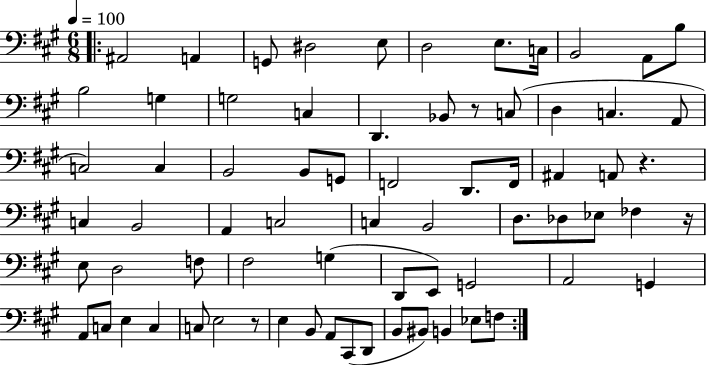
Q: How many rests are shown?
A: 4